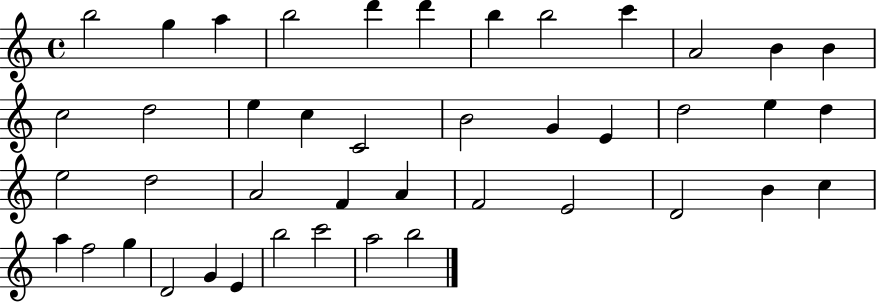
B5/h G5/q A5/q B5/h D6/q D6/q B5/q B5/h C6/q A4/h B4/q B4/q C5/h D5/h E5/q C5/q C4/h B4/h G4/q E4/q D5/h E5/q D5/q E5/h D5/h A4/h F4/q A4/q F4/h E4/h D4/h B4/q C5/q A5/q F5/h G5/q D4/h G4/q E4/q B5/h C6/h A5/h B5/h